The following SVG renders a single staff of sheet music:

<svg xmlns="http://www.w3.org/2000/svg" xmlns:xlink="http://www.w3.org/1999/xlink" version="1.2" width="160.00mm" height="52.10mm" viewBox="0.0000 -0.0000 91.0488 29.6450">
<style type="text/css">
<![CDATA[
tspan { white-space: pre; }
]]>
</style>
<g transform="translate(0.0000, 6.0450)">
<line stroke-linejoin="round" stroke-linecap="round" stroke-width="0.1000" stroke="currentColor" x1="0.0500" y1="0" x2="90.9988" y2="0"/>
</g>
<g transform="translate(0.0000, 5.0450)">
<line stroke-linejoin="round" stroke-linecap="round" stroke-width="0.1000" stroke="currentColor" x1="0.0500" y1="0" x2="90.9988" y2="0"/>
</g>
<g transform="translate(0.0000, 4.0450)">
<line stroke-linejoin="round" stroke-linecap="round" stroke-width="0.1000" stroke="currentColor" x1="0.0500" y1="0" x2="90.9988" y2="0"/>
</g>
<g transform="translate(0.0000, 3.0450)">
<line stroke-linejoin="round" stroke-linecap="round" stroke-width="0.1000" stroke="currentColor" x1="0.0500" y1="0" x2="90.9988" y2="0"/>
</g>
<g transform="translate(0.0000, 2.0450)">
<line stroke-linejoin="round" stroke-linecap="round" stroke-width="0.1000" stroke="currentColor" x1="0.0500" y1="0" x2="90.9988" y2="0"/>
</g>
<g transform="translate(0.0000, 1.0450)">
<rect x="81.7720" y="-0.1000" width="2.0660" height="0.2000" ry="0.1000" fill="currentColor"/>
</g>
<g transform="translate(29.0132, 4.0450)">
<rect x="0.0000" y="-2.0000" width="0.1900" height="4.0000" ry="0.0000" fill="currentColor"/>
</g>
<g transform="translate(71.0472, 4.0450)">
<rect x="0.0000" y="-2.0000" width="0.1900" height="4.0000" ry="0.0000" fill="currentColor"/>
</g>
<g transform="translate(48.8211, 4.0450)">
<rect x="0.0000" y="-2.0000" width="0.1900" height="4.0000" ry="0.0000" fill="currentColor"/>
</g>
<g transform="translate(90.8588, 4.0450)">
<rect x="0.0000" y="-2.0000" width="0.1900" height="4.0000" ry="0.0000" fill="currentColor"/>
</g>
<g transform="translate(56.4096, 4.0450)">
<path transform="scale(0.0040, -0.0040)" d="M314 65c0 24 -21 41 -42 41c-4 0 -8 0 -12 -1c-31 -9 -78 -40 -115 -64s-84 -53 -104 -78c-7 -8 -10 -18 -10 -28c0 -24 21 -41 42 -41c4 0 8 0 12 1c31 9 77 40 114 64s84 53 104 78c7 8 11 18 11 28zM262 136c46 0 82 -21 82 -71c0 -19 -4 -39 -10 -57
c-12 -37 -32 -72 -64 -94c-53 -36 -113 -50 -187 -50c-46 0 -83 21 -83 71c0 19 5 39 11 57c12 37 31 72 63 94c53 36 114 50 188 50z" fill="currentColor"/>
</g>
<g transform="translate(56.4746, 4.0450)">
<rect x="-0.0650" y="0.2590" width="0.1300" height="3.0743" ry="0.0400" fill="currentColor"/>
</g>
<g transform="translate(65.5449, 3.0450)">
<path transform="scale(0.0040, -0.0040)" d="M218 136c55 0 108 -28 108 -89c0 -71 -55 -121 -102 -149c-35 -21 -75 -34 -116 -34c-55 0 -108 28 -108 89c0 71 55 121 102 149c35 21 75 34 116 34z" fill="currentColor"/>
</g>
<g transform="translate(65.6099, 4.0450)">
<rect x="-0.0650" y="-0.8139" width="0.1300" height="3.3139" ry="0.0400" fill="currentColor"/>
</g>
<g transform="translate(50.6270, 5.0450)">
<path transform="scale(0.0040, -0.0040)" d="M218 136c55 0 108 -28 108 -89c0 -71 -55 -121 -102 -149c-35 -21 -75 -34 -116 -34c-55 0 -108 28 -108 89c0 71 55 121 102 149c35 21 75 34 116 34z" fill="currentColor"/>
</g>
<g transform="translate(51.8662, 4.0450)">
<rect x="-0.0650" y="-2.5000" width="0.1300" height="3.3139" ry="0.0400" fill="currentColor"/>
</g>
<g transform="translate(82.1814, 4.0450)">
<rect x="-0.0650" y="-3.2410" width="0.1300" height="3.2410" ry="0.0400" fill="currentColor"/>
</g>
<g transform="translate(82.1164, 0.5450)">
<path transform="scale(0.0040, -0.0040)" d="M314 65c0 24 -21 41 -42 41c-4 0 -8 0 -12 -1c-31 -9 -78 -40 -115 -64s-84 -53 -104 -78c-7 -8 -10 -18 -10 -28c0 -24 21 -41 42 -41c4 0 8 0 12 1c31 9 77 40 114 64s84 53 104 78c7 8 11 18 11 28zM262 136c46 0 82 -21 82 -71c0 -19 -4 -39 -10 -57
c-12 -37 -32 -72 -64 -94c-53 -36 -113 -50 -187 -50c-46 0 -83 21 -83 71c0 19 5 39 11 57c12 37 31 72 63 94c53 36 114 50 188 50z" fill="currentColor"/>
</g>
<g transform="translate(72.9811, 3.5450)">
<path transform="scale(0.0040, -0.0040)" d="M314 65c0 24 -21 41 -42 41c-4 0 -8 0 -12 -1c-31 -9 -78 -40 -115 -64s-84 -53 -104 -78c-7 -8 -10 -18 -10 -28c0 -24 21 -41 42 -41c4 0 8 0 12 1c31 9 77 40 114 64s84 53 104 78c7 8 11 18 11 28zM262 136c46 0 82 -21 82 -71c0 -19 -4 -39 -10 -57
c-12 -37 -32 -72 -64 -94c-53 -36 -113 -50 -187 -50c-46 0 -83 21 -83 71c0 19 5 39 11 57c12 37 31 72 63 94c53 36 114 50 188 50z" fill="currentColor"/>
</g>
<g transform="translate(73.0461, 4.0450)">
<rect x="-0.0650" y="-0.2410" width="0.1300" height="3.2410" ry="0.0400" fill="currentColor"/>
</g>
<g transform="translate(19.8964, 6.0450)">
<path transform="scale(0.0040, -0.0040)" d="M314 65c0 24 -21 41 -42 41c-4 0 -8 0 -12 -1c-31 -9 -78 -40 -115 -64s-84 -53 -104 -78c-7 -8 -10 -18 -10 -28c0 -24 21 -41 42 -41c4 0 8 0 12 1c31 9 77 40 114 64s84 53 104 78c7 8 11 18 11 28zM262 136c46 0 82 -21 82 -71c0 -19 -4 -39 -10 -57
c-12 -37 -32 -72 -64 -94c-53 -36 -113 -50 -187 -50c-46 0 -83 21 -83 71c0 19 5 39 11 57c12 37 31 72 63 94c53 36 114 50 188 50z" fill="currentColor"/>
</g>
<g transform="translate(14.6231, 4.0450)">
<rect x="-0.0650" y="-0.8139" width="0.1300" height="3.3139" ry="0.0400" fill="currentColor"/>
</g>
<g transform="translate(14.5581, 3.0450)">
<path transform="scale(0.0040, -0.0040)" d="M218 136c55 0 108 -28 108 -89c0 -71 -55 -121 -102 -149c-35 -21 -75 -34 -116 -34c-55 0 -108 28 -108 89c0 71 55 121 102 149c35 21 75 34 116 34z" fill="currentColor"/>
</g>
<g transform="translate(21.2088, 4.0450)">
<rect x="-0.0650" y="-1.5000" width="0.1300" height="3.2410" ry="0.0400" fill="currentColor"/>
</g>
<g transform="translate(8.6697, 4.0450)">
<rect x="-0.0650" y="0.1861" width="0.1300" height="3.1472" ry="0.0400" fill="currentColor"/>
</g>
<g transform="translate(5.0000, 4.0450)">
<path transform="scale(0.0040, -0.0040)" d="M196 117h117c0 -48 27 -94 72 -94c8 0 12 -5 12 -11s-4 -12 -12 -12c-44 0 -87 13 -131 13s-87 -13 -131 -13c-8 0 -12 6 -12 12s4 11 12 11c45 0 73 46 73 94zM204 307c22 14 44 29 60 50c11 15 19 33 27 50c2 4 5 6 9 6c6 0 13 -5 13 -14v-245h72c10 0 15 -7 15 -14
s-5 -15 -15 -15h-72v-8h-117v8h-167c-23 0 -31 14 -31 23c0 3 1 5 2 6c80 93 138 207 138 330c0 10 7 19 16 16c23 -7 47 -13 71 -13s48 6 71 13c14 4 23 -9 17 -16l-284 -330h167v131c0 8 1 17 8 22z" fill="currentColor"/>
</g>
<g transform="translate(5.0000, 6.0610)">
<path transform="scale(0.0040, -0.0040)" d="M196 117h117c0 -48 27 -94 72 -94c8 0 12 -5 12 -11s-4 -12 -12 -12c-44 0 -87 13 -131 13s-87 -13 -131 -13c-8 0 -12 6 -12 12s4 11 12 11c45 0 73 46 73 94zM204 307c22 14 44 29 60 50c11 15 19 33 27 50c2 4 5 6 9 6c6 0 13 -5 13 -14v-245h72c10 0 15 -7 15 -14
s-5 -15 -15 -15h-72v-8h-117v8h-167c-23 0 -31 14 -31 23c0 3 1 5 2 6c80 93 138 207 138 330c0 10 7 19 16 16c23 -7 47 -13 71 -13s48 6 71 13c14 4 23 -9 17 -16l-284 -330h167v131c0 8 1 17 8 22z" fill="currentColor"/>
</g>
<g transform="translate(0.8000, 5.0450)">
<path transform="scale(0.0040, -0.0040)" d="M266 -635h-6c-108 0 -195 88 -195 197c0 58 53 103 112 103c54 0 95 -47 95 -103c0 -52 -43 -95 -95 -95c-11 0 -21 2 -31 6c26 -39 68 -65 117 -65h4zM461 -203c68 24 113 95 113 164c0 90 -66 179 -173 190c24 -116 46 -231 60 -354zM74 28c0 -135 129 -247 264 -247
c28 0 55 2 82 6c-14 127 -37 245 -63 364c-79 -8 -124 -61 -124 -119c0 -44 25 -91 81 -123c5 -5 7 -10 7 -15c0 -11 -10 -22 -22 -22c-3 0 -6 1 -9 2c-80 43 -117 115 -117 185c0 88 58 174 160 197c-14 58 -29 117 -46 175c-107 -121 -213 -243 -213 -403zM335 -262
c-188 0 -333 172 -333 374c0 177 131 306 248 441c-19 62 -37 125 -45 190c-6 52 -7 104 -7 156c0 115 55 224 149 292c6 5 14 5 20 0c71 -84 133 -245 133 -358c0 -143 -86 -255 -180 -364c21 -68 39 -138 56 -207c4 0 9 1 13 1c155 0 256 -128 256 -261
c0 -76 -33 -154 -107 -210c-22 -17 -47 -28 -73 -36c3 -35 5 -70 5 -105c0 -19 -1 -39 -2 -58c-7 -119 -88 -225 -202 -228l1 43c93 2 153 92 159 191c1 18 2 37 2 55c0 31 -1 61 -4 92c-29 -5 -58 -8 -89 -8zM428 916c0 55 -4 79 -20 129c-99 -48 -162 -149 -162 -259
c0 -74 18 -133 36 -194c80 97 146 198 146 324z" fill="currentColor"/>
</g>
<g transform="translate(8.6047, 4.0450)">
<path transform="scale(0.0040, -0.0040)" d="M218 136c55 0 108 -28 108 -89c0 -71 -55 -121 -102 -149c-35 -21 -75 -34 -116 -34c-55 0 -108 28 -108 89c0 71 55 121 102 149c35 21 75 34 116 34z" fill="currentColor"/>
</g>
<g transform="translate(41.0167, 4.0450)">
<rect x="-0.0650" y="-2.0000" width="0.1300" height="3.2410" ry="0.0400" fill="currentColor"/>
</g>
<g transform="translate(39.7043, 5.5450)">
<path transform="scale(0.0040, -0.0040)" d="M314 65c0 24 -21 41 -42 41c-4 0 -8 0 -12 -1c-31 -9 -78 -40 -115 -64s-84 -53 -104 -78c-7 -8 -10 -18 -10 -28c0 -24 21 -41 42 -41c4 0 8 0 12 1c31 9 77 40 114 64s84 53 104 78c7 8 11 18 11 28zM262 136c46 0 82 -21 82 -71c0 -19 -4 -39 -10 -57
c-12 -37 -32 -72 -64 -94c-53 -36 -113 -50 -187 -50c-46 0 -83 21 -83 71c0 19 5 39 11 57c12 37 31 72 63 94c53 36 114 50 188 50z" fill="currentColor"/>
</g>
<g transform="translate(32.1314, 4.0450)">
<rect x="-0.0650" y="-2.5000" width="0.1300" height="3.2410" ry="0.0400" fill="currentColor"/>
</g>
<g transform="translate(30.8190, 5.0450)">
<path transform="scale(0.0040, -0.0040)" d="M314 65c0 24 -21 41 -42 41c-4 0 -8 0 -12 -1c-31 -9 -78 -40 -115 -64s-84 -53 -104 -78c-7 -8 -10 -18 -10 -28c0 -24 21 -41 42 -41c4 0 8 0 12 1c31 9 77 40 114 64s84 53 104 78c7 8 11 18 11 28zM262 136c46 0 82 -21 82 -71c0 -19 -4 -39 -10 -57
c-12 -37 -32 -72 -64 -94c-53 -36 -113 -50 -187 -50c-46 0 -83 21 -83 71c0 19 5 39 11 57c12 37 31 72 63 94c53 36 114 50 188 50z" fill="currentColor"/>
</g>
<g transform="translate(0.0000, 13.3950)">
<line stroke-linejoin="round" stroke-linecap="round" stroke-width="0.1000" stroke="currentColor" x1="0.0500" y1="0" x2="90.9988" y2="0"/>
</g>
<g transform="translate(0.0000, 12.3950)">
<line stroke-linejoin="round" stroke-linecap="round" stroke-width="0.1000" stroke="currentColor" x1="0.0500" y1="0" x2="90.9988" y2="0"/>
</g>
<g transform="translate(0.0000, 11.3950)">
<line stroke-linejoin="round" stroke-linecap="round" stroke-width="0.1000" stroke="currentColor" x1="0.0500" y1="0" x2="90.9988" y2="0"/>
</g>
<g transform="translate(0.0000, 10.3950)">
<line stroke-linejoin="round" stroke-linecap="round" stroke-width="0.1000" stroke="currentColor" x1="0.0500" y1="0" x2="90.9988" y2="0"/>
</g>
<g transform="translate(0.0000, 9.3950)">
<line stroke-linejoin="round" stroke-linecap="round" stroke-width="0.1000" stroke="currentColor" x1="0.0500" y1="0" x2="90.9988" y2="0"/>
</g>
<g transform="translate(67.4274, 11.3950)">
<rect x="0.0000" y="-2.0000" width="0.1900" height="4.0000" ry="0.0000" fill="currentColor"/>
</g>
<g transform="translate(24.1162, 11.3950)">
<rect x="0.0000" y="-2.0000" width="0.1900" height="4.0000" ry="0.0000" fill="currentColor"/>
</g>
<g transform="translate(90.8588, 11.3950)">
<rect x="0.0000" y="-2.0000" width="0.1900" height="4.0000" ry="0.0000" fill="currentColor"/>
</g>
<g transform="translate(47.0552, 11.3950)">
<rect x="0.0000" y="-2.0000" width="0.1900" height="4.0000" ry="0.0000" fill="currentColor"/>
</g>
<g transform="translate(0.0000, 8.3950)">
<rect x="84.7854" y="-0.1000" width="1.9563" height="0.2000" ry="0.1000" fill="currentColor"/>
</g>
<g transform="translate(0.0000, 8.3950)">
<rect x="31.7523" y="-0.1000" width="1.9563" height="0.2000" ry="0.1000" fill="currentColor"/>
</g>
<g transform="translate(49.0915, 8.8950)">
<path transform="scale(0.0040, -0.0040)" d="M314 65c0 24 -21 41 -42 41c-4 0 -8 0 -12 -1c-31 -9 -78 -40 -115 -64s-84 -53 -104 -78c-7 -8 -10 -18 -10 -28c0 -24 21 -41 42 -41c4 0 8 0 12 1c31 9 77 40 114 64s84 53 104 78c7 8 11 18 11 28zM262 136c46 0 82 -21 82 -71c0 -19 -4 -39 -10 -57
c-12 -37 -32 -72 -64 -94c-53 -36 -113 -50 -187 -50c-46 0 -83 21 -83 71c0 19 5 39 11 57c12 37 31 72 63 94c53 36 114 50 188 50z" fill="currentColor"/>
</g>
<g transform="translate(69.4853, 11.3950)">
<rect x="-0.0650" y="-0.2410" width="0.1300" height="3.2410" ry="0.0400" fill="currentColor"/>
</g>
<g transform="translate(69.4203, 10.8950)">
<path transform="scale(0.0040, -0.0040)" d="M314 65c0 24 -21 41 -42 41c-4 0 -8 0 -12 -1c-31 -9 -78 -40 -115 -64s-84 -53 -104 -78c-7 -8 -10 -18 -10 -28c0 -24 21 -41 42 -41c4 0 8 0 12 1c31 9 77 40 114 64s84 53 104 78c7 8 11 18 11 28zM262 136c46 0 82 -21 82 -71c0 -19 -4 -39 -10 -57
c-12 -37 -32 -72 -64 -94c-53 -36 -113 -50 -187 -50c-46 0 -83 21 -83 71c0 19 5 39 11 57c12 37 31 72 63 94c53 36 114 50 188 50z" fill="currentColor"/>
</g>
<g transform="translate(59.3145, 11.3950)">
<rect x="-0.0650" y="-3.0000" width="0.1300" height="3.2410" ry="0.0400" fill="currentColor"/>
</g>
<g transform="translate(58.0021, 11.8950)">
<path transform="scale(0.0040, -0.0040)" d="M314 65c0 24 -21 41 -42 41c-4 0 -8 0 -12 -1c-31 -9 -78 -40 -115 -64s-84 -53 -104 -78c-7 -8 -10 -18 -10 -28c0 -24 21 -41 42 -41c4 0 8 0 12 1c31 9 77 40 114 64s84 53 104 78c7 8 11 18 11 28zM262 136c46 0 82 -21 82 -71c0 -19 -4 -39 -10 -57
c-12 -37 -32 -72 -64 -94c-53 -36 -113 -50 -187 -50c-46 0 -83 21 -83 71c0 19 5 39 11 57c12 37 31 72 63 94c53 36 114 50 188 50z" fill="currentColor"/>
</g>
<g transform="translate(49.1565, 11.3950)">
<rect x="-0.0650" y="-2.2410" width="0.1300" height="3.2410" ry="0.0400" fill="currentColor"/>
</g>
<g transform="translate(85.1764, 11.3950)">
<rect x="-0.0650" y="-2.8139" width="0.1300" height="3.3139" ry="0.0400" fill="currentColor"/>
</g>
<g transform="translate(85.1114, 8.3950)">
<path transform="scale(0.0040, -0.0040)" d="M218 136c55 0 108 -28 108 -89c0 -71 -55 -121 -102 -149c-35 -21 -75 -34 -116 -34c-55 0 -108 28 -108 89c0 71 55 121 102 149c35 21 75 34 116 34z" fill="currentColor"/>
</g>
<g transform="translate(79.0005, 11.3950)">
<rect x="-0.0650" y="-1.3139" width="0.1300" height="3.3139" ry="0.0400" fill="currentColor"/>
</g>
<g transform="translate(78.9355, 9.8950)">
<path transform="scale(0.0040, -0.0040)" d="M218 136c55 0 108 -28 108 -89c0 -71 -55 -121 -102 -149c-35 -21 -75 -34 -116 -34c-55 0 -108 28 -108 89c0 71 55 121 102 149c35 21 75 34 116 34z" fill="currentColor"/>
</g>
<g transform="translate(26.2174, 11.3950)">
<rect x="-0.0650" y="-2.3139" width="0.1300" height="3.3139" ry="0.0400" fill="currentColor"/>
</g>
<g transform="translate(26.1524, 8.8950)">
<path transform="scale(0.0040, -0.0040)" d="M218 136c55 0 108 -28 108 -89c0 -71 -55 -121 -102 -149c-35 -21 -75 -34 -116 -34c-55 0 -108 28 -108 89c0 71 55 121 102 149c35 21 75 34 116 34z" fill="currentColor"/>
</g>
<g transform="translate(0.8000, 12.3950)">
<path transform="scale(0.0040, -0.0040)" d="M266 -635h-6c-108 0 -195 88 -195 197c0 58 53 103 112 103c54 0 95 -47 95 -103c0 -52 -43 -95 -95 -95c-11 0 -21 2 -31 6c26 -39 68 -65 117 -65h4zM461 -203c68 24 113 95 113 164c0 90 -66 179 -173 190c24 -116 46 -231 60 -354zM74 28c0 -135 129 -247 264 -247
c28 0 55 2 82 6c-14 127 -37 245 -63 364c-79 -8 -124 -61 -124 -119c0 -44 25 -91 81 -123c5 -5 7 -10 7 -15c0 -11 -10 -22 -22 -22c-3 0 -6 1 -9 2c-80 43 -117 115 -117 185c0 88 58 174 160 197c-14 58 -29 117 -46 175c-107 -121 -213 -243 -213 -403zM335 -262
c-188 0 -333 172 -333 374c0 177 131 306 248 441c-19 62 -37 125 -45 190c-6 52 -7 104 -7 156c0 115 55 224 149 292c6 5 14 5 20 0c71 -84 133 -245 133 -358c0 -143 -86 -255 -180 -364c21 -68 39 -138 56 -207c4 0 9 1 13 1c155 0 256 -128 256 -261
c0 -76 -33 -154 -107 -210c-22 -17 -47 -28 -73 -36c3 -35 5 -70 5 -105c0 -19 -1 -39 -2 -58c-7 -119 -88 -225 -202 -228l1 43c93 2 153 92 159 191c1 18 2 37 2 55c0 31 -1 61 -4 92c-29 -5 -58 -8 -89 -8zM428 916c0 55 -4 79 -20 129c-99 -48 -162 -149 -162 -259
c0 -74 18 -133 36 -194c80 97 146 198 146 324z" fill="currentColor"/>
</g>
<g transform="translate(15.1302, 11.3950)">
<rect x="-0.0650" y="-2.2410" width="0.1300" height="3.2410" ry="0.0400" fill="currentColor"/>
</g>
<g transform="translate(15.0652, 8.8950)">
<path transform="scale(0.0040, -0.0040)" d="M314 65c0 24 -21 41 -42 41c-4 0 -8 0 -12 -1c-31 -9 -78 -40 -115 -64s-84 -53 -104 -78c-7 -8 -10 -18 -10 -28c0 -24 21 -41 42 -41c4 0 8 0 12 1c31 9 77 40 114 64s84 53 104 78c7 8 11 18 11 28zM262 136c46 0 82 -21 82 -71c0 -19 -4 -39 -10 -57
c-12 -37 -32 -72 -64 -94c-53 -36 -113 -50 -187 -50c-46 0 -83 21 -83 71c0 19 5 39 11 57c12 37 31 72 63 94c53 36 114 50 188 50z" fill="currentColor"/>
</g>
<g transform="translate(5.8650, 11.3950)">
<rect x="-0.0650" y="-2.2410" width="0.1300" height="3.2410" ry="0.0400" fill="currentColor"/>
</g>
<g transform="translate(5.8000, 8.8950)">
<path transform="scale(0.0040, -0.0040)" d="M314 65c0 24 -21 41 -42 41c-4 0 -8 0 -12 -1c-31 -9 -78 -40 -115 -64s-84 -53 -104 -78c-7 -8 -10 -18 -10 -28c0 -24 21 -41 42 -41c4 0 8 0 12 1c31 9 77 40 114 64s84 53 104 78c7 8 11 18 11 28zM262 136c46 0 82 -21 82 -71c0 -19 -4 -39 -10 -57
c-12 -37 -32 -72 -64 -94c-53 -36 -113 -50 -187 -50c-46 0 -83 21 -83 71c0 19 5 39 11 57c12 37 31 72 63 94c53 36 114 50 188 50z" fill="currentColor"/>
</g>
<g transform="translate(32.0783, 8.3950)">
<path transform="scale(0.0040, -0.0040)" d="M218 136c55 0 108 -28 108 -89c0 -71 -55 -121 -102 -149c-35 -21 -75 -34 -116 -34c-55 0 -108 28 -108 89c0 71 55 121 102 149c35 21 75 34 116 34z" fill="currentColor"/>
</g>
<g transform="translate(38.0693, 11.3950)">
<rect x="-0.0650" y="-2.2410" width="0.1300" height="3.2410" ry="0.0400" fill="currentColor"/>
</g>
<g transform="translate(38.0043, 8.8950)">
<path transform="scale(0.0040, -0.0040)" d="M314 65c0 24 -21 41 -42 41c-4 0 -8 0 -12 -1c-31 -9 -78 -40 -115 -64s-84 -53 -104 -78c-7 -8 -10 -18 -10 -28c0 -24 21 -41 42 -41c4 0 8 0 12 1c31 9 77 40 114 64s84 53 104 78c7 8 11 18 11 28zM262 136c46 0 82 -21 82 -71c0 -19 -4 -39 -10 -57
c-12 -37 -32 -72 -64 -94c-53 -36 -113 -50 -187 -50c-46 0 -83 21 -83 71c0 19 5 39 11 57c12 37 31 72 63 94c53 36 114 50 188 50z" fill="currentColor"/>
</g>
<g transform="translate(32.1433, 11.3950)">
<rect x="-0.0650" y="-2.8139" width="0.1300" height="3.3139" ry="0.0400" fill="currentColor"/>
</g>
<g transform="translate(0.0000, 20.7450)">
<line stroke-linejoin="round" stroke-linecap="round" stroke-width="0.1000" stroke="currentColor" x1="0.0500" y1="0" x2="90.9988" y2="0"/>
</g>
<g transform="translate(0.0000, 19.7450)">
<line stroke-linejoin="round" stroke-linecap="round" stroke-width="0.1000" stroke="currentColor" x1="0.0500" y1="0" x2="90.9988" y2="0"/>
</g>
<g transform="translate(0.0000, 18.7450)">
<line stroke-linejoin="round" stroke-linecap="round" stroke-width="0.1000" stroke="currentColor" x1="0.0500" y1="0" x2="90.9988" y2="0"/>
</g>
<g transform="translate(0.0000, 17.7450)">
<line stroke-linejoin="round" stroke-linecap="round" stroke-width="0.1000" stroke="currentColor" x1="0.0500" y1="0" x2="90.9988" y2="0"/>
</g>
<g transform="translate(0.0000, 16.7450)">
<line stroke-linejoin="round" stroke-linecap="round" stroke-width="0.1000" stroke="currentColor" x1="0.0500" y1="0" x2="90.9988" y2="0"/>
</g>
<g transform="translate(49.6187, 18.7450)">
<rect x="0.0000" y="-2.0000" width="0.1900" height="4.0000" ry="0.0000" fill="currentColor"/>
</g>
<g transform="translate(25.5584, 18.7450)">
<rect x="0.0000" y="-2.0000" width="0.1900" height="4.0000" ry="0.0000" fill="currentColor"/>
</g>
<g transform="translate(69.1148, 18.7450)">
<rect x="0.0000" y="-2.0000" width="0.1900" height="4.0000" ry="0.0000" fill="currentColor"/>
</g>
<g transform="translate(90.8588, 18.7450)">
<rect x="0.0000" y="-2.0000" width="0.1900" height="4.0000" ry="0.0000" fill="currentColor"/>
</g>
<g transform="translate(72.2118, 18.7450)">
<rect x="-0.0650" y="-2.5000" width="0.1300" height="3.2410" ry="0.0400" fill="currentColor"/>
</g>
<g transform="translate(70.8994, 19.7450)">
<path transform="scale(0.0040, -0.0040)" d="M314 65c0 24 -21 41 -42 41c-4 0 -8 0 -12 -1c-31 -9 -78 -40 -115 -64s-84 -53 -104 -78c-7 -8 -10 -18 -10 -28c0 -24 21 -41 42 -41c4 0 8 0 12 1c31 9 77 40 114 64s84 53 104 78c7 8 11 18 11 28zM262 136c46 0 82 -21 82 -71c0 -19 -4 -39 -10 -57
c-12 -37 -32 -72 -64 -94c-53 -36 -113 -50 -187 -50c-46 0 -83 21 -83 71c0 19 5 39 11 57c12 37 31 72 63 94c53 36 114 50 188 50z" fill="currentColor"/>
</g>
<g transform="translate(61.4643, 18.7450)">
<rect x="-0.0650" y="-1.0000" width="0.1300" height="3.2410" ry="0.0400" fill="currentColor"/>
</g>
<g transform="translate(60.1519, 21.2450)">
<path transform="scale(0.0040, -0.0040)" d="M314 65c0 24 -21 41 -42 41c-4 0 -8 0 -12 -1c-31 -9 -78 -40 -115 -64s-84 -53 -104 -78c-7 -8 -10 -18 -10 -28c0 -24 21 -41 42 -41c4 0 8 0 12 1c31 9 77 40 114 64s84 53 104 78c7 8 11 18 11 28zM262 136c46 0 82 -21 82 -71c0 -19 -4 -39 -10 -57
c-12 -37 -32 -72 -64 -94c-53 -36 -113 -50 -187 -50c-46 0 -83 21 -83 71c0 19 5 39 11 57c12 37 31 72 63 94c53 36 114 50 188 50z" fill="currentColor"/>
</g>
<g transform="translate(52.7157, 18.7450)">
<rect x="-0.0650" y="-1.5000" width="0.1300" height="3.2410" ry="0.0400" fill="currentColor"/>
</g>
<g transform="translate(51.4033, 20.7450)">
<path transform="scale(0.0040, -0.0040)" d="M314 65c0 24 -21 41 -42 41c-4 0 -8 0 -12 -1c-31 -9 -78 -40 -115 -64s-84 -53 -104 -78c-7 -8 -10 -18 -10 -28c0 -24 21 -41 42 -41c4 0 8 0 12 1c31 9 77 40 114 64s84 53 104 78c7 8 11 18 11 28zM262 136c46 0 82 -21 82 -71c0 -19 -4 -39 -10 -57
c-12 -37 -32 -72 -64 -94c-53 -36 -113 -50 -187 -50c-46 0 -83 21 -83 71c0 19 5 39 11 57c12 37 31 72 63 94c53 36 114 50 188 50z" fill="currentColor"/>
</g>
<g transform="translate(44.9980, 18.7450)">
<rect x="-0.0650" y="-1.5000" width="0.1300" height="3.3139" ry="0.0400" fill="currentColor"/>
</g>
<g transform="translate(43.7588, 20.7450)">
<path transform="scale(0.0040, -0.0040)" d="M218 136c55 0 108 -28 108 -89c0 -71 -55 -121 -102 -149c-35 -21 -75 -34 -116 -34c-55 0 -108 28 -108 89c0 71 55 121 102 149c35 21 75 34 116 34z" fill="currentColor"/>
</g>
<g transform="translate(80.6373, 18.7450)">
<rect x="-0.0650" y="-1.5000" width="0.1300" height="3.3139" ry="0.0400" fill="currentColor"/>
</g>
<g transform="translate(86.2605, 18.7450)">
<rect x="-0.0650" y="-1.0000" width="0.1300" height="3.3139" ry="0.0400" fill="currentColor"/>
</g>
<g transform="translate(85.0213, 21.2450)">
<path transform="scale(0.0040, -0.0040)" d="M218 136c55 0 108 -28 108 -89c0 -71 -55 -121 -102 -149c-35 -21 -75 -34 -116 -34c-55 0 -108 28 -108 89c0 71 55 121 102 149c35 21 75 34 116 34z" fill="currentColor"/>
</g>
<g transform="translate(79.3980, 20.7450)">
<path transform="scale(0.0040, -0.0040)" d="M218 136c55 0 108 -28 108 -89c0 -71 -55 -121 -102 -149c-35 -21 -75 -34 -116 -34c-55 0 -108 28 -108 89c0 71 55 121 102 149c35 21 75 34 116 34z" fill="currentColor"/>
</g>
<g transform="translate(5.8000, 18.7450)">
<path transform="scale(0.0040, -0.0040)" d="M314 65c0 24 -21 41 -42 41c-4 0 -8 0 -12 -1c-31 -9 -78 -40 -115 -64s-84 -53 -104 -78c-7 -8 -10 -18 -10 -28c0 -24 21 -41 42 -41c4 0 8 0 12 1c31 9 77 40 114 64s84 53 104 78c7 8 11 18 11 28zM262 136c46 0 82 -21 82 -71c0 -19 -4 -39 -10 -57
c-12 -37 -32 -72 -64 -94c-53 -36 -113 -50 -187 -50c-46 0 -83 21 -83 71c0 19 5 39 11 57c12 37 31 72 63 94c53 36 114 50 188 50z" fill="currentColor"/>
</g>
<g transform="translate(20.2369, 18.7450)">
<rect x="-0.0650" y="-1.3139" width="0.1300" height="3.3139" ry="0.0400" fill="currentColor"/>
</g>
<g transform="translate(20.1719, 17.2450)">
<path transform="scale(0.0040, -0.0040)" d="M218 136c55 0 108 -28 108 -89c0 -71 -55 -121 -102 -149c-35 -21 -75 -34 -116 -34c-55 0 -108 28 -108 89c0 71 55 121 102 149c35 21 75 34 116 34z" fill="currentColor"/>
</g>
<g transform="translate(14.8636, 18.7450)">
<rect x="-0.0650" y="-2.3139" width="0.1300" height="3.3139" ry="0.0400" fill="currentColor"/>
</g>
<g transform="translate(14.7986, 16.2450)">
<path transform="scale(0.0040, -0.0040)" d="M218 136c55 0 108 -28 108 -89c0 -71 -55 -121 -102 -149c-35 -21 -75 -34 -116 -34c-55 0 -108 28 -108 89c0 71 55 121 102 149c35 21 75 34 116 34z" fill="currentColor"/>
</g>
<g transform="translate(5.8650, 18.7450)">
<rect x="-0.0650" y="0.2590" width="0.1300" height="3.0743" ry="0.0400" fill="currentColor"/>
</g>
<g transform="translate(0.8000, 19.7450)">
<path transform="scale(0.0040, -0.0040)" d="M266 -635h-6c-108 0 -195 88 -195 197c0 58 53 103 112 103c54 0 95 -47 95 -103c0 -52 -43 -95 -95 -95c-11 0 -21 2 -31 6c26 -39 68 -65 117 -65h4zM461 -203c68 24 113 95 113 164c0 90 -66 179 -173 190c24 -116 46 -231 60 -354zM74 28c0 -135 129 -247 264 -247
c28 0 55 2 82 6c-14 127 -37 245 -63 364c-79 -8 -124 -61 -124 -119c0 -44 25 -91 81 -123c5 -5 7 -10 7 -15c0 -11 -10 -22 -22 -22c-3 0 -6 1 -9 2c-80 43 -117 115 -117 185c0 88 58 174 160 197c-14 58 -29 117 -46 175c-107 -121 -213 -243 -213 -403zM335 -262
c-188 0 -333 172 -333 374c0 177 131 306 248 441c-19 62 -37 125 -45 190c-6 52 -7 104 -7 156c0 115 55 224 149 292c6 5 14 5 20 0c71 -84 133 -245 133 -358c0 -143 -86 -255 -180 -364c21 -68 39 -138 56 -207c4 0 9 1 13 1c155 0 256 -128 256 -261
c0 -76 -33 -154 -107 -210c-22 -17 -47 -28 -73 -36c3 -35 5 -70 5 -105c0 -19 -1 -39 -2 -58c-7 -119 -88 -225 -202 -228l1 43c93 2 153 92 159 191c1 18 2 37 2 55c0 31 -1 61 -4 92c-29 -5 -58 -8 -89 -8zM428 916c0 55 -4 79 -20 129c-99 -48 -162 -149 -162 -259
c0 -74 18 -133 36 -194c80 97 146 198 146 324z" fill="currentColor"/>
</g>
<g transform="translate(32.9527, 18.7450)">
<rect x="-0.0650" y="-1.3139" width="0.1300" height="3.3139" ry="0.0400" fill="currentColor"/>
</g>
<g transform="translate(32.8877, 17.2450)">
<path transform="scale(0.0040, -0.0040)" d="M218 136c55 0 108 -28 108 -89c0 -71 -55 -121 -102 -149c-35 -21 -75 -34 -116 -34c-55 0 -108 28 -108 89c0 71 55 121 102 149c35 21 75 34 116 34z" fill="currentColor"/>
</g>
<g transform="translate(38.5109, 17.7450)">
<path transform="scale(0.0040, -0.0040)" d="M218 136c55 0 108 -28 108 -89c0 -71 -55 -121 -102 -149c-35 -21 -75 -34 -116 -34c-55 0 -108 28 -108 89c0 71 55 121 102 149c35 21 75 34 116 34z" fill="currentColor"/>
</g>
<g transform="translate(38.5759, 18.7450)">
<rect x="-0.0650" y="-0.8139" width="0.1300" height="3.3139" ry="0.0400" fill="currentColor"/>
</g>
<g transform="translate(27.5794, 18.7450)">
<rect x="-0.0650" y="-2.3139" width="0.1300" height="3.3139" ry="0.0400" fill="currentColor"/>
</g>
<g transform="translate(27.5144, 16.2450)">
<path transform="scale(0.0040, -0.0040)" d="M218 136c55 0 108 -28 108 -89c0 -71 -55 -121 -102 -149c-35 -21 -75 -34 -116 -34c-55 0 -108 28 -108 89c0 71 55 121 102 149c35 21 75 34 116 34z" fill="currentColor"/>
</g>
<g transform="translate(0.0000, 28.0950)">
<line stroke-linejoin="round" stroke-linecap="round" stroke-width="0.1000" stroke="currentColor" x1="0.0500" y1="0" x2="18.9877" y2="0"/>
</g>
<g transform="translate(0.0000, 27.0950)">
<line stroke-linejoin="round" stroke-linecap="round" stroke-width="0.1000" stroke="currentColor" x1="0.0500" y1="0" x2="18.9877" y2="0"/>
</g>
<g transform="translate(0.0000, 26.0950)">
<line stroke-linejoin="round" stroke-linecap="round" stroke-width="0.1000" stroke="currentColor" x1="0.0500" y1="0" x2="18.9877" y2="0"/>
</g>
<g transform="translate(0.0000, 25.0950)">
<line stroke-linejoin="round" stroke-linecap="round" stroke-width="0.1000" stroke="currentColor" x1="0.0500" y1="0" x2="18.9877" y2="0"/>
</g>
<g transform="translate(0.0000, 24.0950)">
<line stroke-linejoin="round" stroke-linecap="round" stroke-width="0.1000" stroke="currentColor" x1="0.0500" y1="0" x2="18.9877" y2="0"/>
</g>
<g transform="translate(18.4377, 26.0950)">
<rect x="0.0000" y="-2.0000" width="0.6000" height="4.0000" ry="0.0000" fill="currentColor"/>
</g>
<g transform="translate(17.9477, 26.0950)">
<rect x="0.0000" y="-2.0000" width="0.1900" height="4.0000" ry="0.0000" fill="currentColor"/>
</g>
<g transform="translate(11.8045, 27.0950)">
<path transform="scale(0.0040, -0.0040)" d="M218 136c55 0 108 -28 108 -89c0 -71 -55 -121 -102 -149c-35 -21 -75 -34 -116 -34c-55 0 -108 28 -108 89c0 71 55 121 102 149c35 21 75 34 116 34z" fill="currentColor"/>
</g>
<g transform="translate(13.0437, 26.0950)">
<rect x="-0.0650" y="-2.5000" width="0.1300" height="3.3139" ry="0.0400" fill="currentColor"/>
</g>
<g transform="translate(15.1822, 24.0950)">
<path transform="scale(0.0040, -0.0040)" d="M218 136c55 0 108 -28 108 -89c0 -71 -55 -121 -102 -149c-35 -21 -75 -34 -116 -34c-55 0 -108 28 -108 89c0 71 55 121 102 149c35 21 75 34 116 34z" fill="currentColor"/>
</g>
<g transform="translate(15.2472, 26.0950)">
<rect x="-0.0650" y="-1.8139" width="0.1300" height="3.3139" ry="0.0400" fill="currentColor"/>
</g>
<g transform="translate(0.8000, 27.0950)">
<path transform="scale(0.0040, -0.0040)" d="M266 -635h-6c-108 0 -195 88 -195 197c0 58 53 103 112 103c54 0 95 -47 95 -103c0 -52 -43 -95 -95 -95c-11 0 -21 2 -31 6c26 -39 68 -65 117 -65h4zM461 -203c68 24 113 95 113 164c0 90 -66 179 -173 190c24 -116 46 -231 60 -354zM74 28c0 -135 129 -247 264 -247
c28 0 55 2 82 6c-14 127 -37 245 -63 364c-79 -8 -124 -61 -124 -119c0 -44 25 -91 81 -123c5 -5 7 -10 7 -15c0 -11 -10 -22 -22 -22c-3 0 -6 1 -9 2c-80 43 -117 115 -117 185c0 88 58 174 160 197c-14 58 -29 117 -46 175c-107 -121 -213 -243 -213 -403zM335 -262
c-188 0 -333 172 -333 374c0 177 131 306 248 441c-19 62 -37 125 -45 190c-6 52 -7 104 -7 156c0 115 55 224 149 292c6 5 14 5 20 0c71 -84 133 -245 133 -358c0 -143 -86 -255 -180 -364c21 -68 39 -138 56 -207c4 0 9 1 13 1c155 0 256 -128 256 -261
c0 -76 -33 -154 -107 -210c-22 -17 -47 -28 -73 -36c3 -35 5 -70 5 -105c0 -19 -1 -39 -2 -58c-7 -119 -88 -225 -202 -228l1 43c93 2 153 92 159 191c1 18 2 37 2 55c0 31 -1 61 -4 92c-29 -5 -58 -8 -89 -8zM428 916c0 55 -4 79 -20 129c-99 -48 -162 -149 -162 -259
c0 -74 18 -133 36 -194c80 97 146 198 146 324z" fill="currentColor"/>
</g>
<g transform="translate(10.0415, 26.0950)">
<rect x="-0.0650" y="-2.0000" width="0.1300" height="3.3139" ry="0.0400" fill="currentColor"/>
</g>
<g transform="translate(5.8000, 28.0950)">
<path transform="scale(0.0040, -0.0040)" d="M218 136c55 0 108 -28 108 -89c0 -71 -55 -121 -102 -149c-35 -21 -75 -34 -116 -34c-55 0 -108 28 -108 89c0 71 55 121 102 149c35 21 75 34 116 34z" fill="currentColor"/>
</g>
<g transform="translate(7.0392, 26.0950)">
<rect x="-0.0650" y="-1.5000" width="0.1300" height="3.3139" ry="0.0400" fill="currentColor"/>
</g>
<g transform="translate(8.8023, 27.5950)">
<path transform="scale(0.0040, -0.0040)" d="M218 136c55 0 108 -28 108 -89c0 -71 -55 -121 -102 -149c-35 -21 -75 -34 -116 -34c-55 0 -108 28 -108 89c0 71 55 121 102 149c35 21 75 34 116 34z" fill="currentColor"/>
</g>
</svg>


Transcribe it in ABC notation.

X:1
T:
M:4/4
L:1/8
K:C
B2 d2 E4 | G4 F4 | G2 B4 d2 | c4 b4 |
g4 g4 | g2 a2 g4 | g4 A4 | c4 e2 a2 |
B4 g2 e2 | g2 e2 d2 E2 | E4 D4 | G4 E2 D2 |
E2 F2 G2 f2 |]